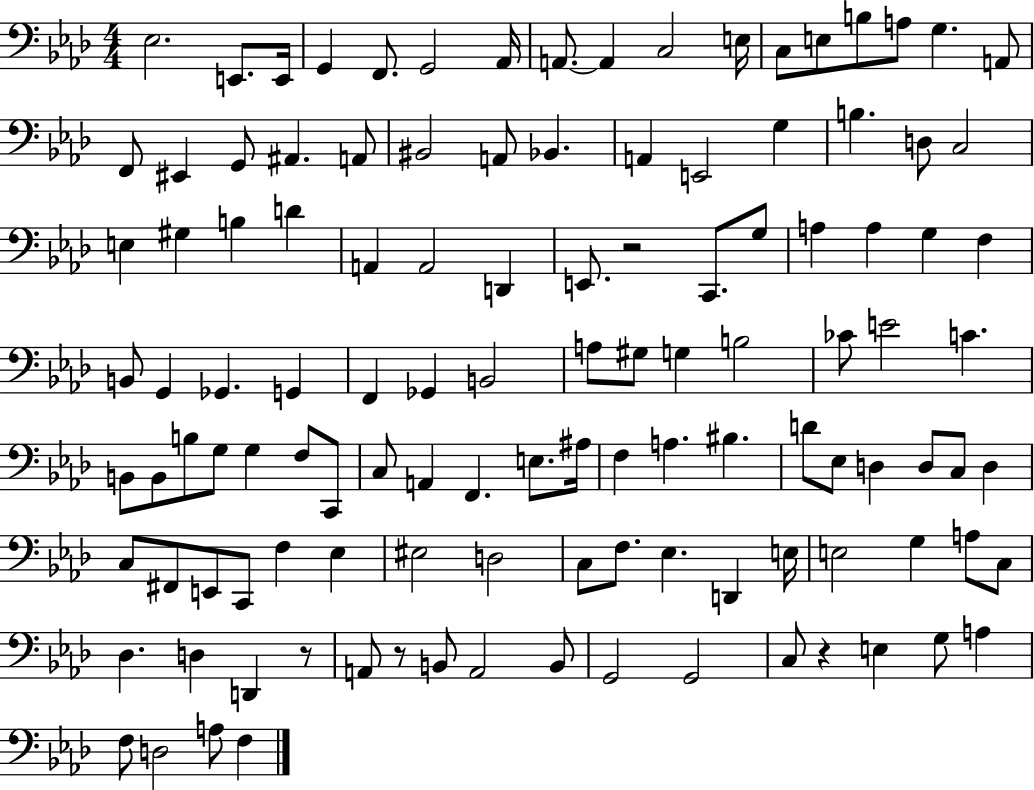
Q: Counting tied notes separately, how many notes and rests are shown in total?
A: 118